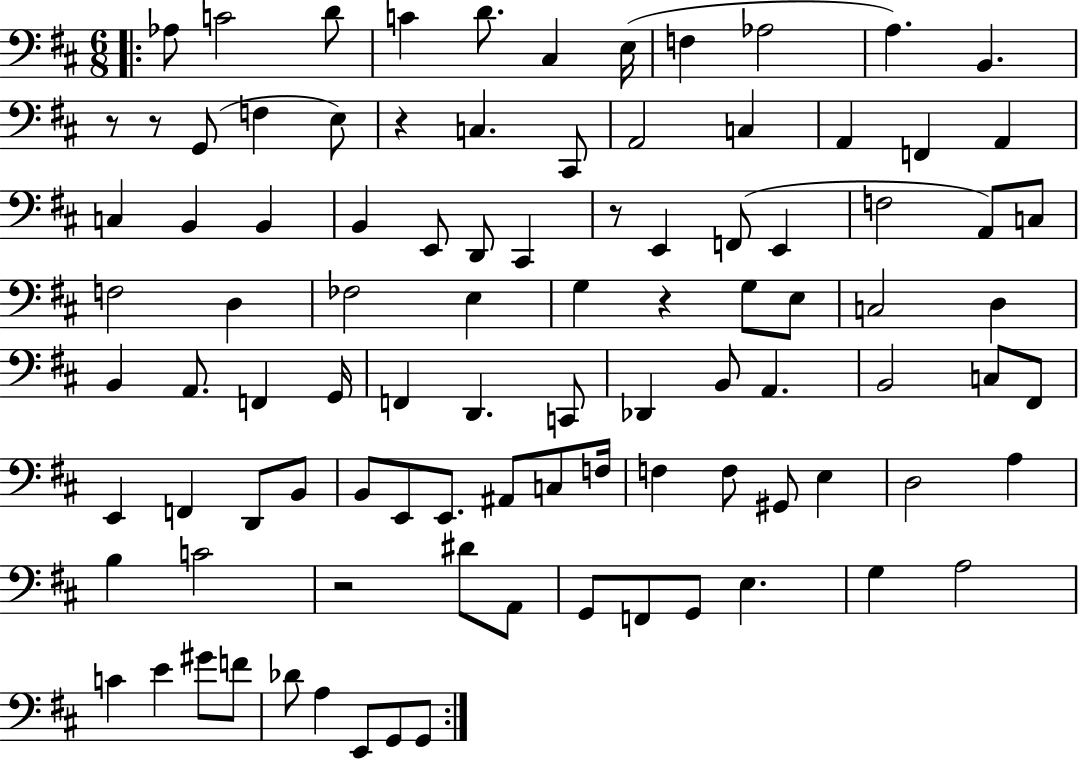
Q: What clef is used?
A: bass